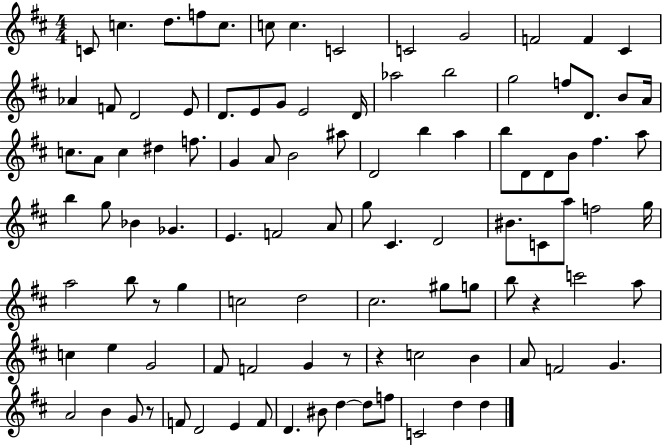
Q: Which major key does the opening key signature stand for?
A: D major